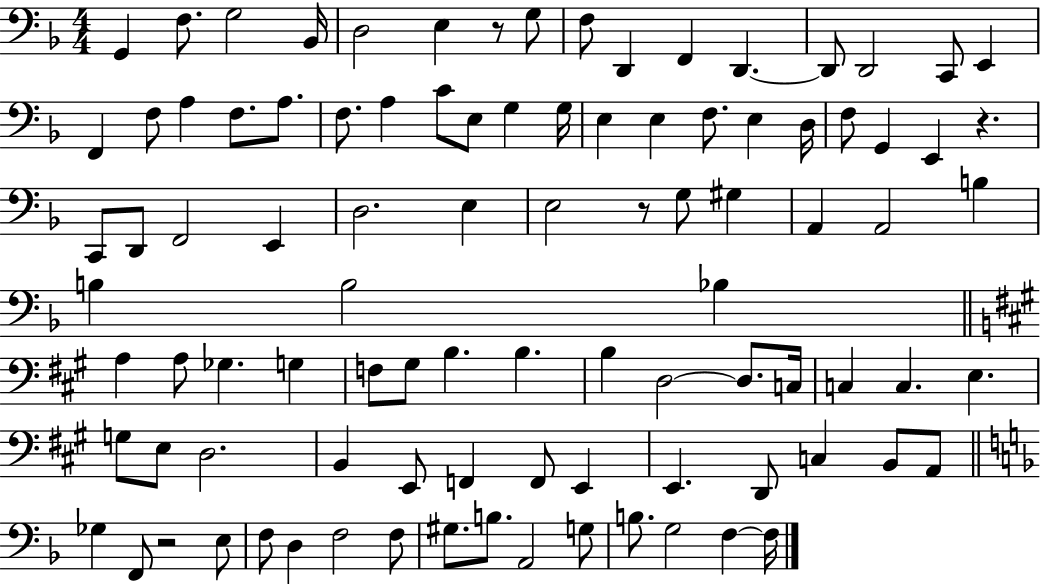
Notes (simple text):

G2/q F3/e. G3/h Bb2/s D3/h E3/q R/e G3/e F3/e D2/q F2/q D2/q. D2/e D2/h C2/e E2/q F2/q F3/e A3/q F3/e. A3/e. F3/e. A3/q C4/e E3/e G3/q G3/s E3/q E3/q F3/e. E3/q D3/s F3/e G2/q E2/q R/q. C2/e D2/e F2/h E2/q D3/h. E3/q E3/h R/e G3/e G#3/q A2/q A2/h B3/q B3/q B3/h Bb3/q A3/q A3/e Gb3/q. G3/q F3/e G#3/e B3/q. B3/q. B3/q D3/h D3/e. C3/s C3/q C3/q. E3/q. G3/e E3/e D3/h. B2/q E2/e F2/q F2/e E2/q E2/q. D2/e C3/q B2/e A2/e Gb3/q F2/e R/h E3/e F3/e D3/q F3/h F3/e G#3/e. B3/e. A2/h G3/e B3/e. G3/h F3/q F3/s